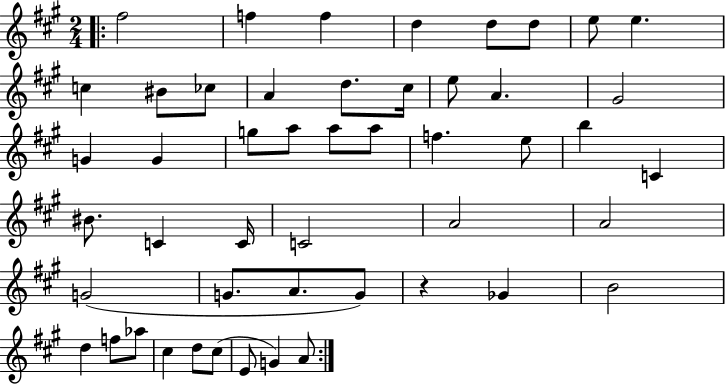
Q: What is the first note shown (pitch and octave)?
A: F#5